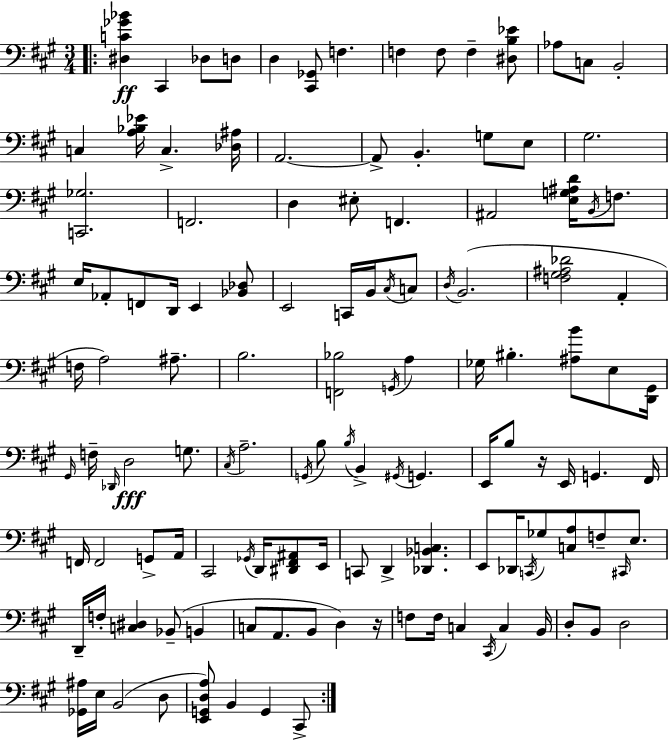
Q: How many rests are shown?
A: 2